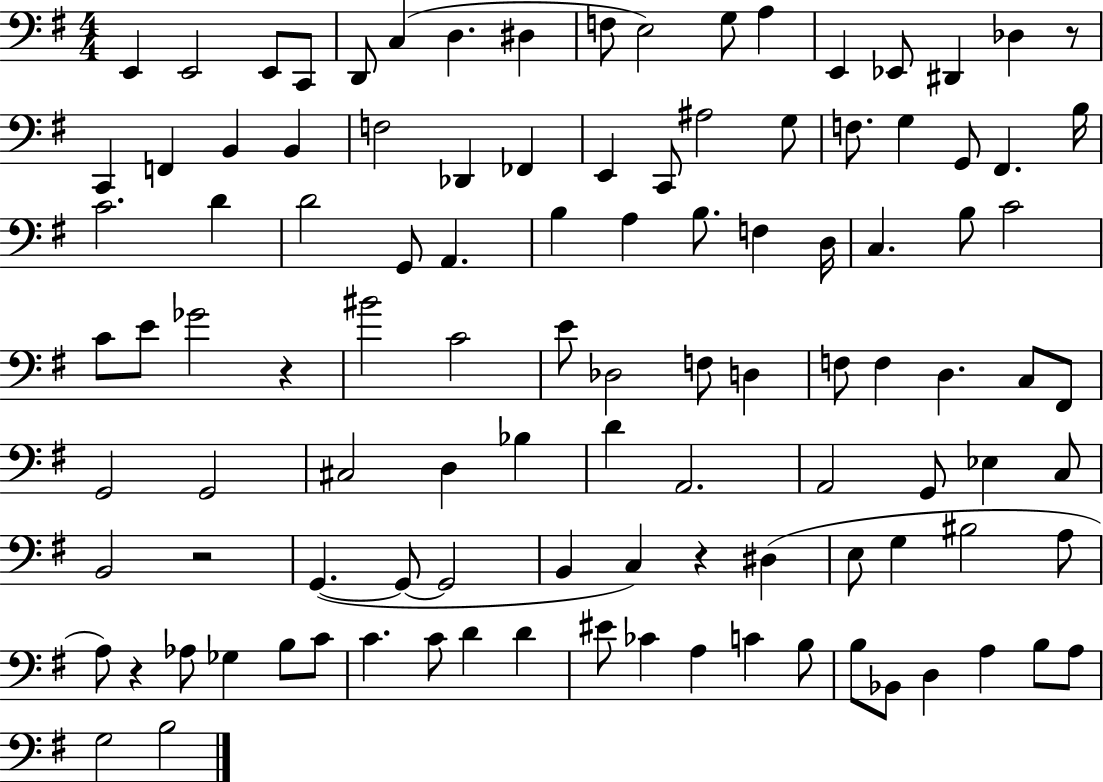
{
  \clef bass
  \numericTimeSignature
  \time 4/4
  \key g \major
  e,4 e,2 e,8 c,8 | d,8 c4( d4. dis4 | f8 e2) g8 a4 | e,4 ees,8 dis,4 des4 r8 | \break c,4 f,4 b,4 b,4 | f2 des,4 fes,4 | e,4 c,8 ais2 g8 | f8. g4 g,8 fis,4. b16 | \break c'2. d'4 | d'2 g,8 a,4. | b4 a4 b8. f4 d16 | c4. b8 c'2 | \break c'8 e'8 ges'2 r4 | bis'2 c'2 | e'8 des2 f8 d4 | f8 f4 d4. c8 fis,8 | \break g,2 g,2 | cis2 d4 bes4 | d'4 a,2. | a,2 g,8 ees4 c8 | \break b,2 r2 | g,4.~( g,8~ g,2 | b,4 c4) r4 dis4( | e8 g4 bis2 a8 | \break a8) r4 aes8 ges4 b8 c'8 | c'4. c'8 d'4 d'4 | eis'8 ces'4 a4 c'4 b8 | b8 bes,8 d4 a4 b8 a8 | \break g2 b2 | \bar "|."
}